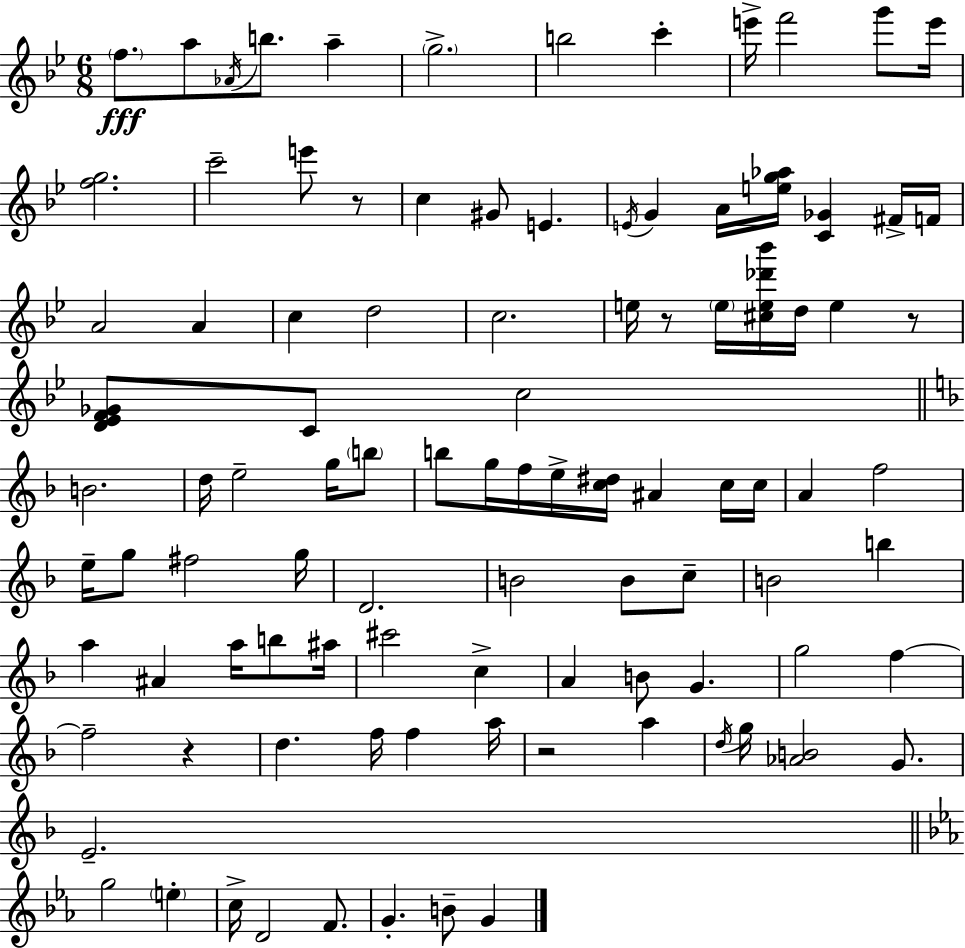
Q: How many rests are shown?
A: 5